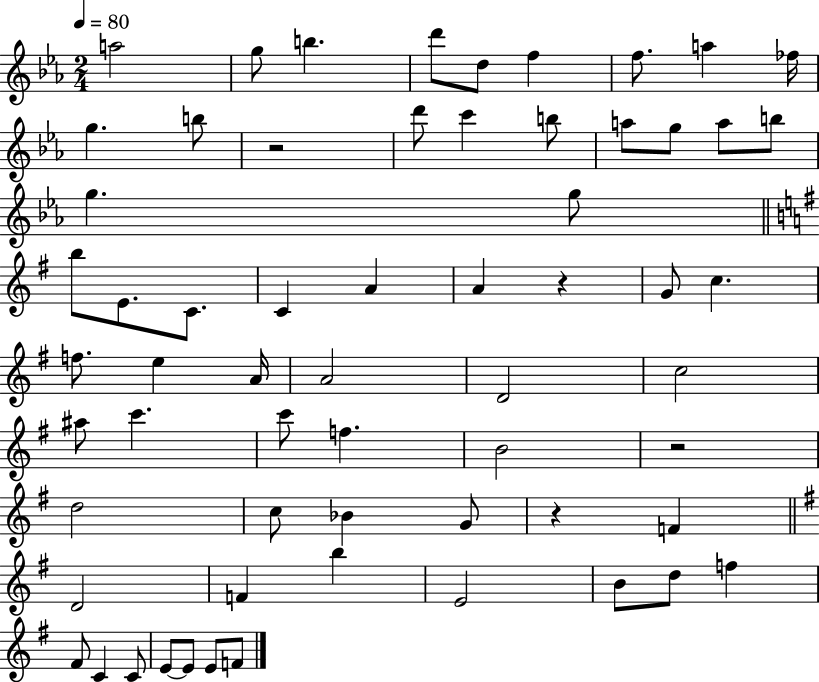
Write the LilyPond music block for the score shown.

{
  \clef treble
  \numericTimeSignature
  \time 2/4
  \key ees \major
  \tempo 4 = 80
  a''2 | g''8 b''4. | d'''8 d''8 f''4 | f''8. a''4 fes''16 | \break g''4. b''8 | r2 | d'''8 c'''4 b''8 | a''8 g''8 a''8 b''8 | \break g''4. g''8 | \bar "||" \break \key g \major b''8 e'8. c'8. | c'4 a'4 | a'4 r4 | g'8 c''4. | \break f''8. e''4 a'16 | a'2 | d'2 | c''2 | \break ais''8 c'''4. | c'''8 f''4. | b'2 | r2 | \break d''2 | c''8 bes'4 g'8 | r4 f'4 | \bar "||" \break \key g \major d'2 | f'4 b''4 | e'2 | b'8 d''8 f''4 | \break fis'8 c'4 c'8 | e'8~ e'8 e'8 f'8 | \bar "|."
}